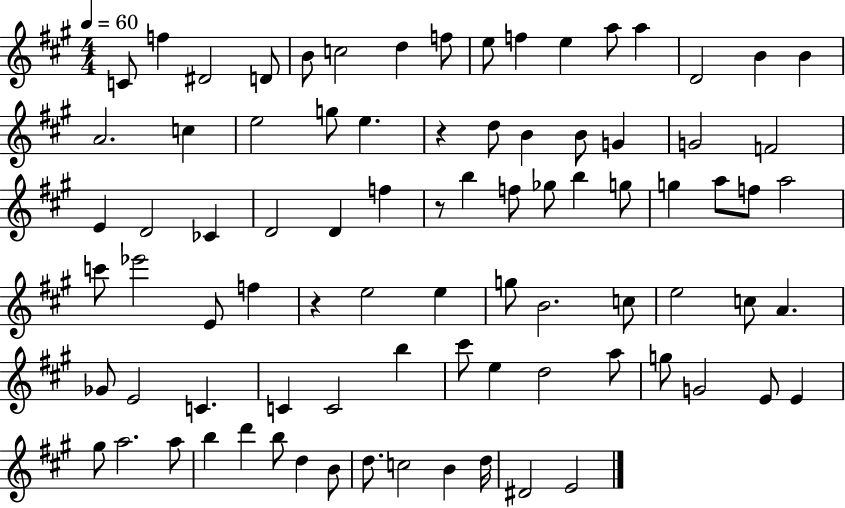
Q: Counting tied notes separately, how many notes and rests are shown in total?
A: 85